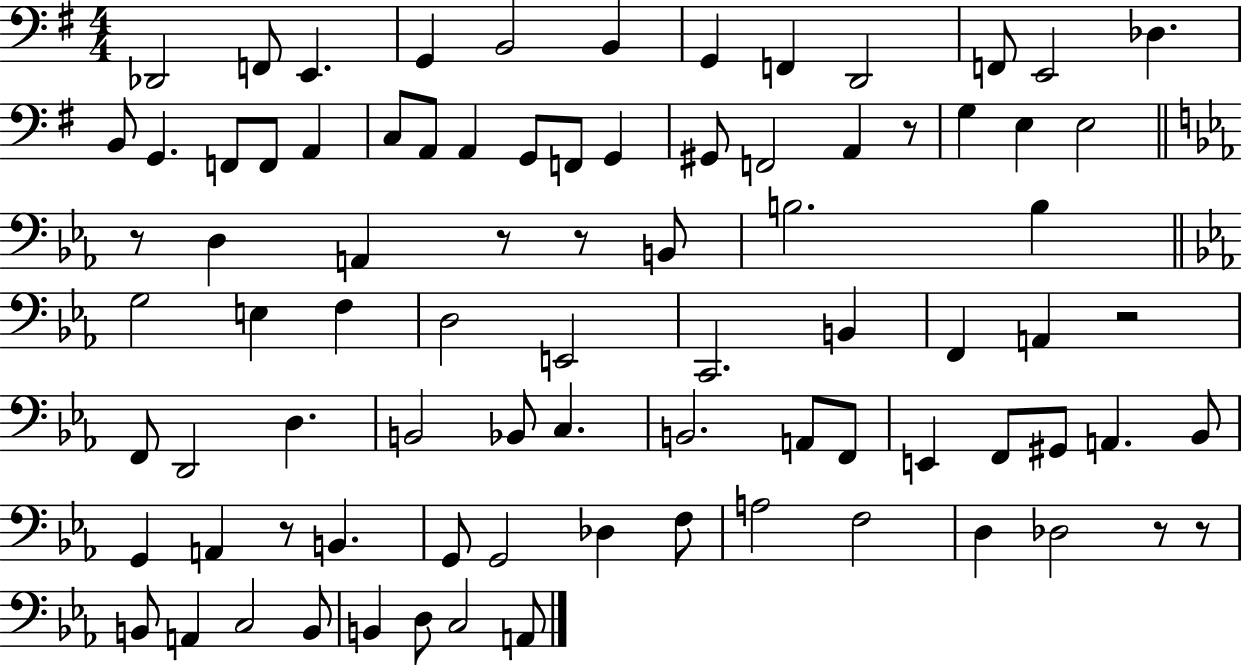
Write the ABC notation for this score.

X:1
T:
M:4/4
L:1/8
K:G clef=bass
_D,,4 =F,, E,,3 | G,,2 B,,4 B,,2 | G,,2 =F,,2 D,,4 | =F,, E,,4 _D,3 |
B,, G,,3 =F,, =F,, A,,2 | C, A,, A,,2 G,, =F,, G,,2 | ^G,, =F,,4 A,,2 z | G,2 E,2 E,4 ||
K:Eb clef=bass
z D,2 =A,,2 z z =B,, | =B,6 =B,2 ||
K:Cm clef=bass
G,4 =E,2 F,2 | D,4 =E,,4 | C,,6 =B,,2 | F,,2 =A,,2 z4 |
F,, D,,4 D,3 | =B,,4 _B,, C,3 | =B,,6 =A,, F,, | =E,,2 F,, ^G,, =A,,3 B,, |
G,,2 =A,,2 z =B,,3 | G,, G,,4 _D,2 F, | =A,4 F,4 | D,2 _D,4 z z |
=B,, =A,,2 C,4 =B,, | =B,,2 D, C,4 =A,, |]